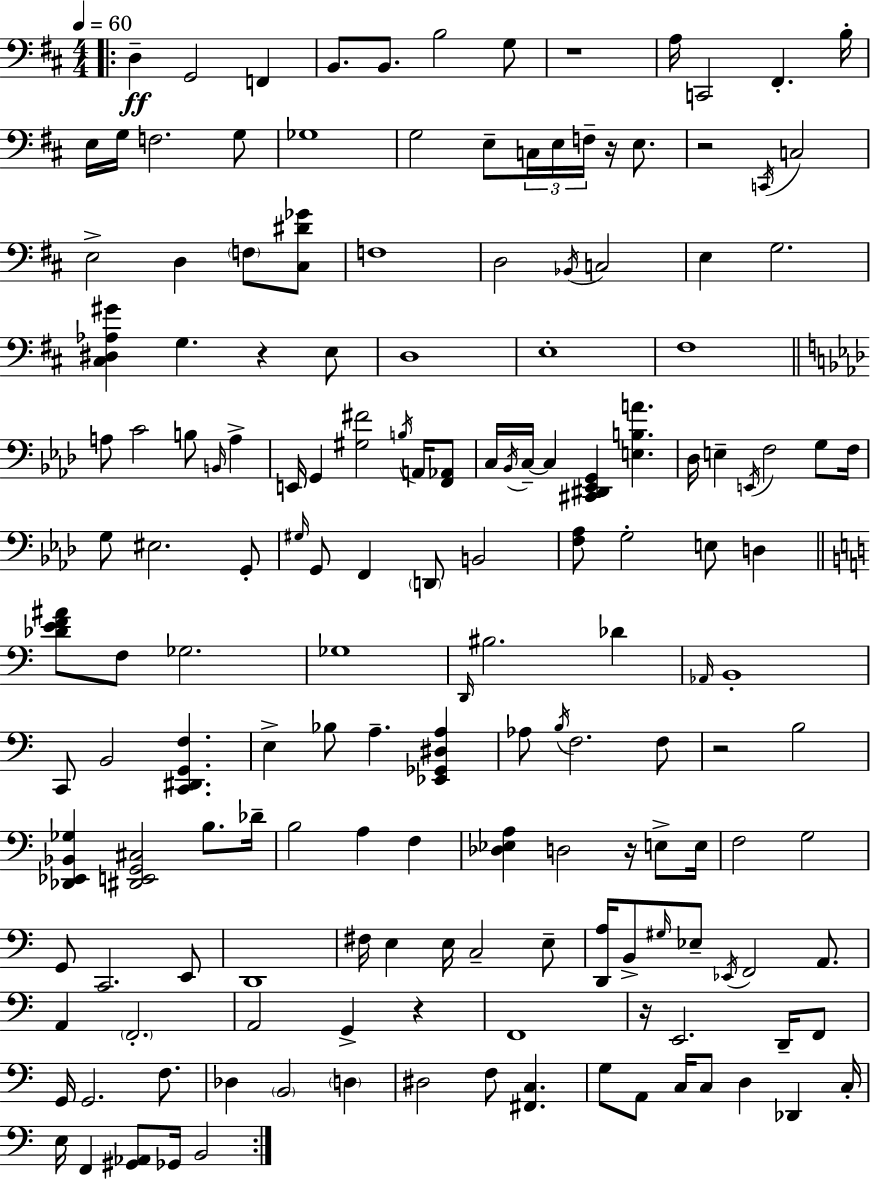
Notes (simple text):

D3/q G2/h F2/q B2/e. B2/e. B3/h G3/e R/w A3/s C2/h F#2/q. B3/s E3/s G3/s F3/h. G3/e Gb3/w G3/h E3/e 3(C3/s E3/s F3/s) R/s E3/e. R/h {C2/s} C3/h E3/h D3/q F3/e [C#3,D#4,Gb4]/e F3/w D3/h {Bb2/s} C3/h E3/q G3/h. [C#3,D#3,Ab3,G#4]/q G3/q. R/q E3/e D3/w E3/w F#3/w A3/e C4/h B3/e {B2/s} A3/q E2/s G2/q [G#3,F#4]/h {B3/s} A2/s [F2,Ab2]/e C3/s {Bb2/s} C3/s C3/q [C#2,D#2,Eb2,G2]/q [E3,B3,A4]/q. Db3/s E3/q {E2/s} F3/h G3/e F3/s G3/e E#3/h. G2/e {G#3/s} G2/e F2/q D2/e B2/h [F3,Ab3]/e G3/h E3/e D3/q [Db4,E4,F4,A#4]/e F3/e Gb3/h. Gb3/w {D2/s} B#3/h. Db4/q {Ab2/s} B2/w C2/e B2/h [C2,D#2,G2,F3]/q. E3/q Bb3/e A3/q. [Eb2,Gb2,D#3,A3]/q Ab3/e {B3/s} F3/h. F3/e R/h B3/h [Db2,Eb2,Bb2,Gb3]/q [D#2,E2,G2,C#3]/h B3/e. Db4/s B3/h A3/q F3/q [Db3,Eb3,A3]/q D3/h R/s E3/e E3/s F3/h G3/h G2/e C2/h. E2/e D2/w F#3/s E3/q E3/s C3/h E3/e [D2,A3]/s B2/e {G#3/s} Eb3/e {Eb2/s} F2/h A2/e. A2/q F2/h. A2/h G2/q R/q F2/w R/s E2/h. D2/s F2/e G2/s G2/h. F3/e. Db3/q B2/h D3/q D#3/h F3/e [F#2,C3]/q. G3/e A2/e C3/s C3/e D3/q Db2/q C3/s E3/s F2/q [G#2,Ab2]/e Gb2/s B2/h